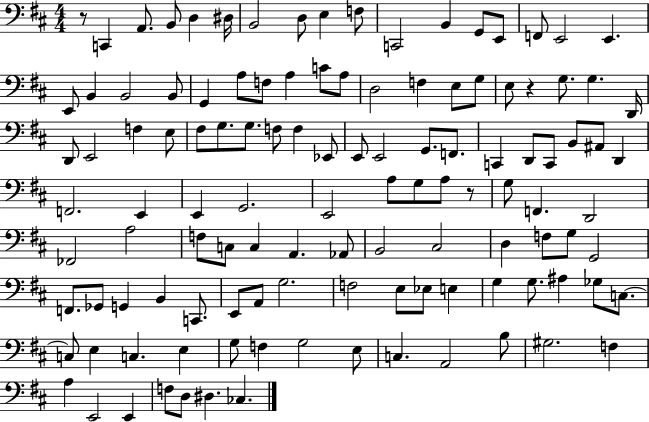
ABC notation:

X:1
T:
M:4/4
L:1/8
K:D clef=bass
z =C,,2 A,,3/2 B,, D,2 ^D,/2 | B,,4 D, E,2 =F, | =C,,4 B,,2 G,, E,, | =F,, E,,4 E,,3 |
E,, B,,2 B,,4 B,, | G,,2 A, =F, A,2 =C A, | D,4 =F,2 E, G, | E, z2 G,3/2 G,3 D,,/2 |
D,, E,,4 =F,2 E, | F, G,3/2 G,3/2 =F, =F,2 _E,, | E,, E,,4 G,,3/2 =F,,3/2 | =C,,2 D,, =C,, B,, ^A,, D,,2 |
=F,,6 E,,2 | E,,2 G,,6 | E,,4 A, G, A, z | G, =F,,3 D,,4 |
_F,,4 A,4 | =F, =C, =C,2 A,,3 _A,, | B,,4 C,4 | D,2 =F, G, G,,4 |
=F,,3/2 _G,, =G,,2 B,,2 =C,,3/2 | E,, A,, G,6 | =F,4 E, _E, =E,2 | G,2 G,3/2 ^A,2 _G, =C,3/2- |
=C, E,2 =C,3 E,2 | G, =F,2 G,4 E, | =C,3 A,,4 B, | ^G,6 =F,2 |
A,2 E,,4 E,,2 | =F, D, ^D,3 _C,3 |]